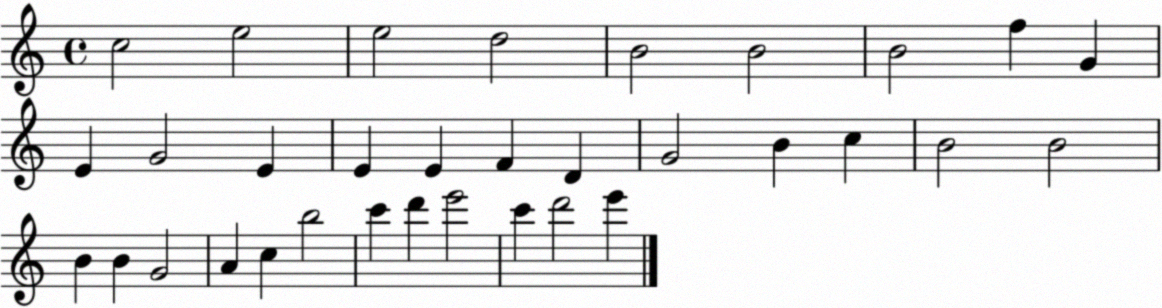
X:1
T:
M:C
L:1/8
K:C
c4 e4 | e4 d4 | B4 B4 | B4 f2 G2 |
E2 G4 E2 | E2 E2 F2 D2 | G4 B2 c2 | B4 B4 |
B2 B2 G4 | A2 c2 b4 | c'2 d'2 e'4 | c'2 d'4 e'2 |]